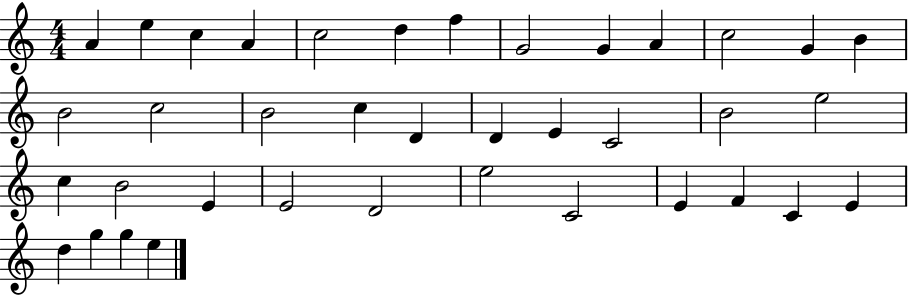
A4/q E5/q C5/q A4/q C5/h D5/q F5/q G4/h G4/q A4/q C5/h G4/q B4/q B4/h C5/h B4/h C5/q D4/q D4/q E4/q C4/h B4/h E5/h C5/q B4/h E4/q E4/h D4/h E5/h C4/h E4/q F4/q C4/q E4/q D5/q G5/q G5/q E5/q